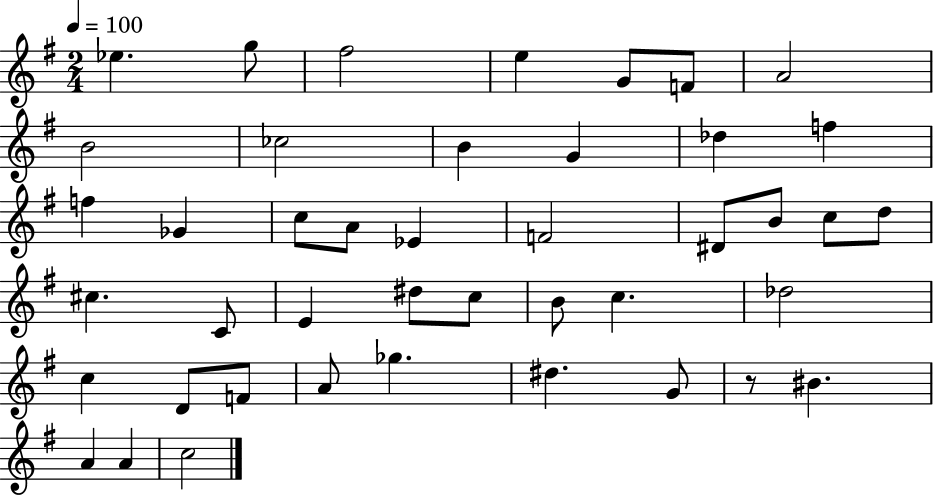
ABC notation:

X:1
T:
M:2/4
L:1/8
Q:1/4=100
K:G
_e3 g | f4 | e2 G =F | A4 |
B4 | _c4 | B2 G2 | _d2 =f2 |
=f2 _G2 | c A _E2 | =F4 | ^D B c =d |
^c3 =C | E2 ^d c | B c3 | _d4 |
c2 D =F | A _g3 | ^d3 G | z ^B3 |
A2 A2 | c4 |]